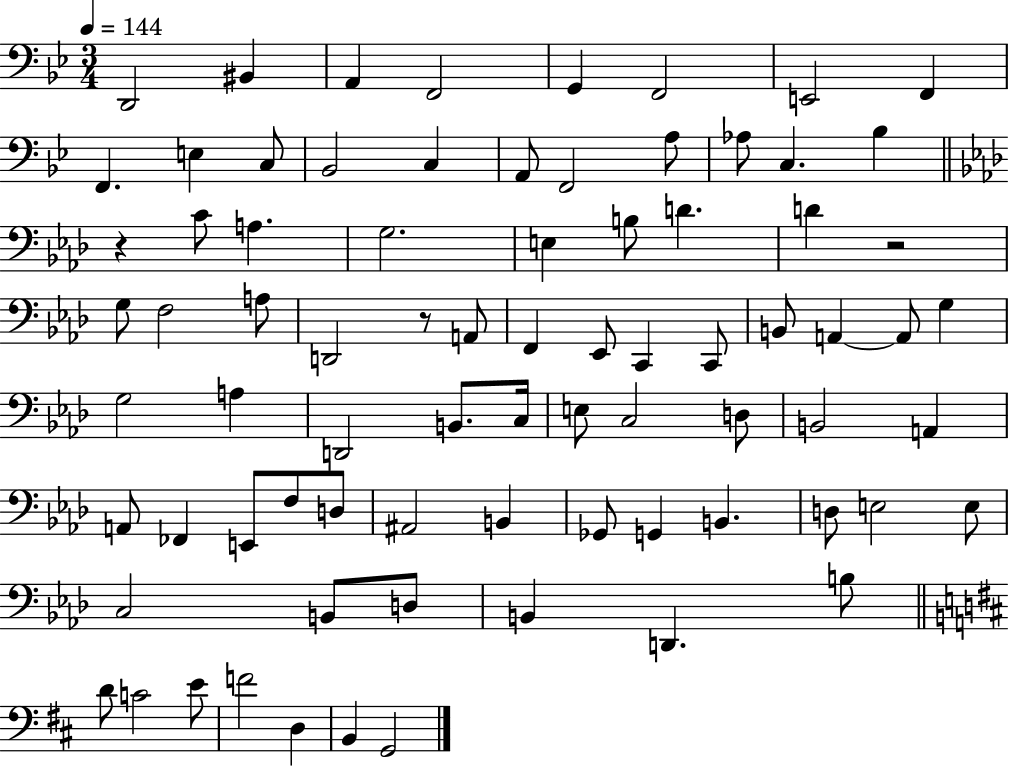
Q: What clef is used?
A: bass